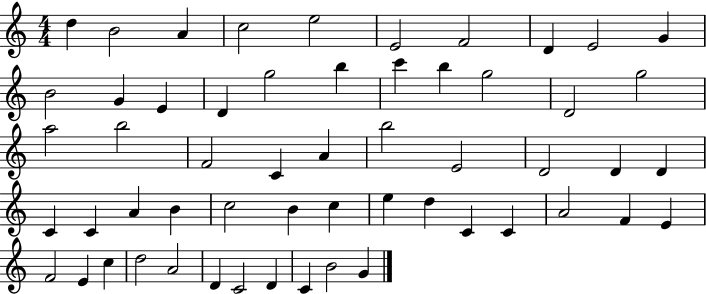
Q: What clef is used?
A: treble